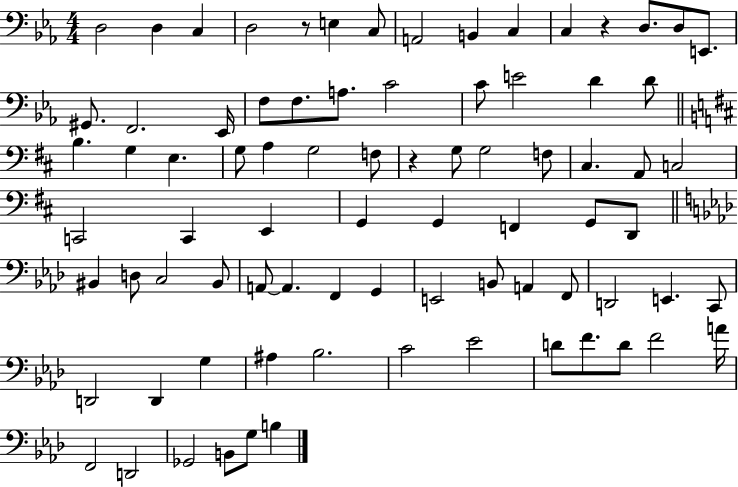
D3/h D3/q C3/q D3/h R/e E3/q C3/e A2/h B2/q C3/q C3/q R/q D3/e. D3/e E2/e. G#2/e. F2/h. Eb2/s F3/e F3/e. A3/e. C4/h C4/e E4/h D4/q D4/e B3/q. G3/q E3/q. G3/e A3/q G3/h F3/e R/q G3/e G3/h F3/e C#3/q. A2/e C3/h C2/h C2/q E2/q G2/q G2/q F2/q G2/e D2/e B#2/q D3/e C3/h B#2/e A2/e A2/q. F2/q G2/q E2/h B2/e A2/q F2/e D2/h E2/q. C2/e D2/h D2/q G3/q A#3/q Bb3/h. C4/h Eb4/h D4/e F4/e. D4/e F4/h A4/s F2/h D2/h Gb2/h B2/e G3/e B3/q